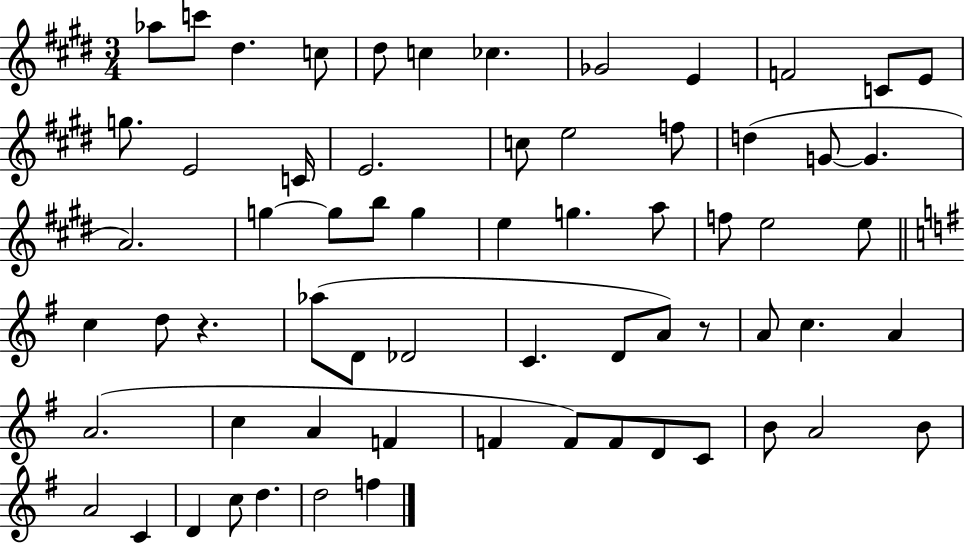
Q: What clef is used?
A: treble